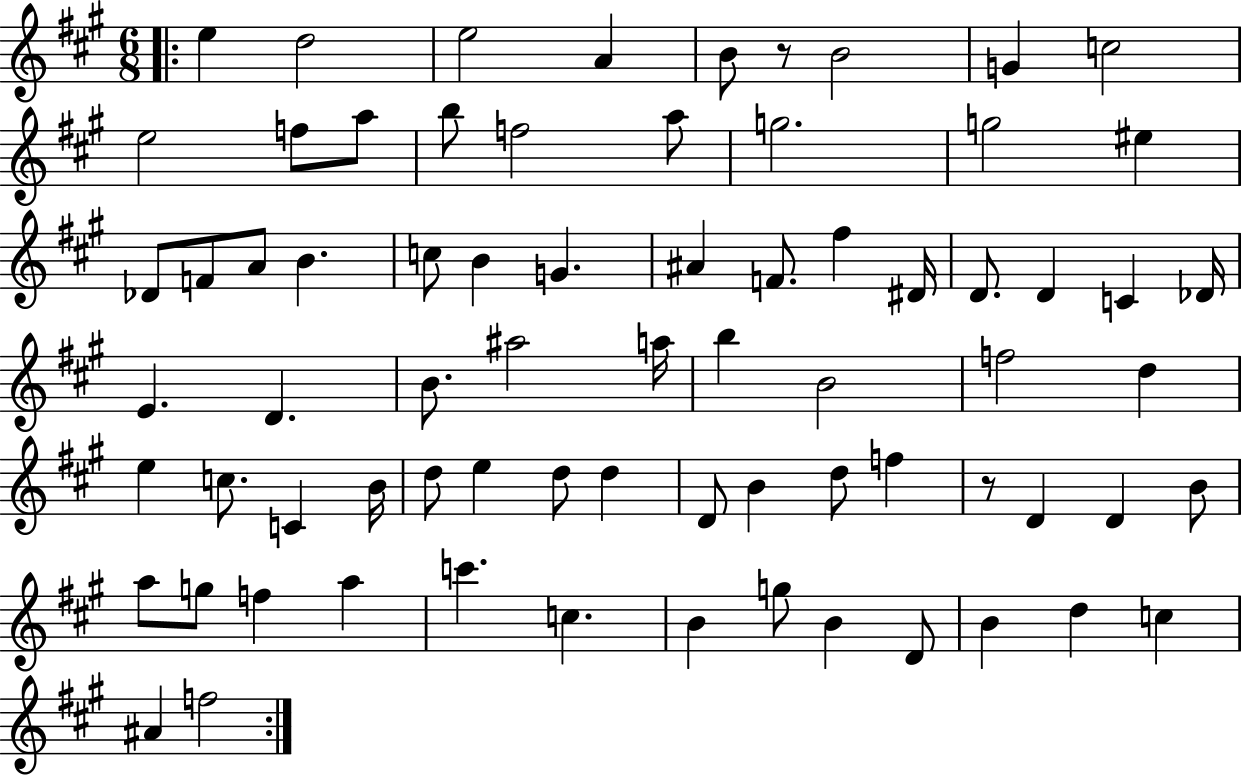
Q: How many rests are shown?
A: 2